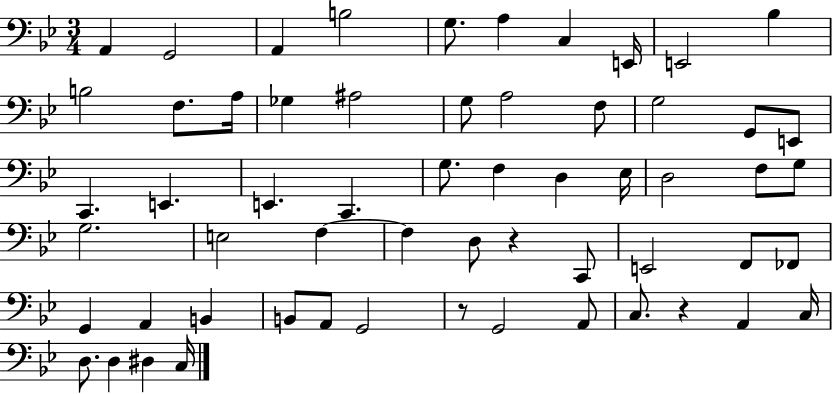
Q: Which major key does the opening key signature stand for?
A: Bb major